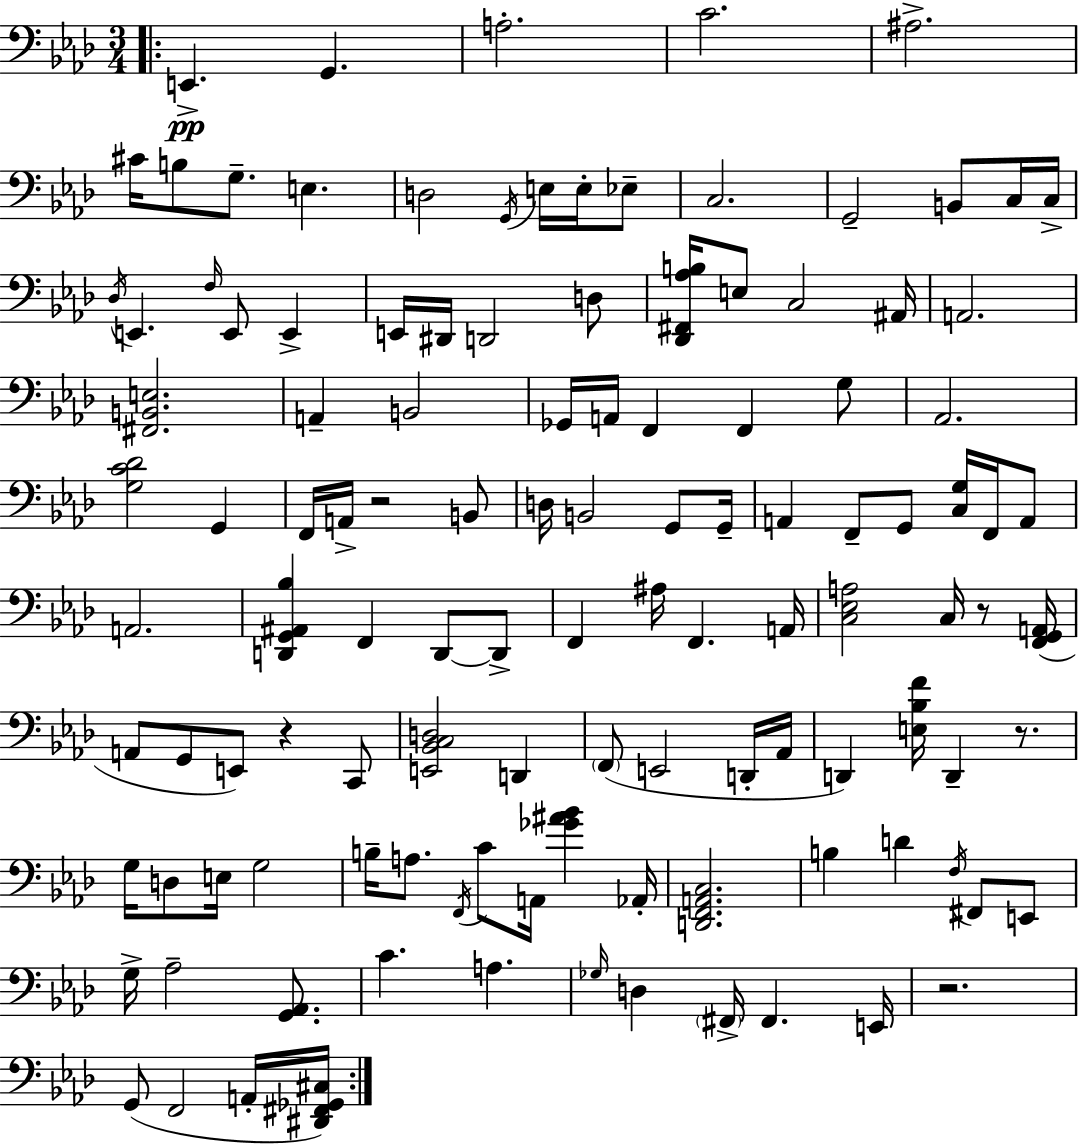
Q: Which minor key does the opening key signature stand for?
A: F minor